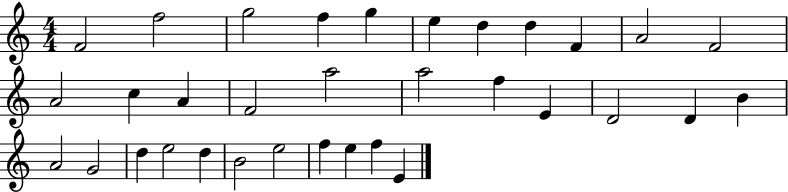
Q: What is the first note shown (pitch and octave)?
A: F4